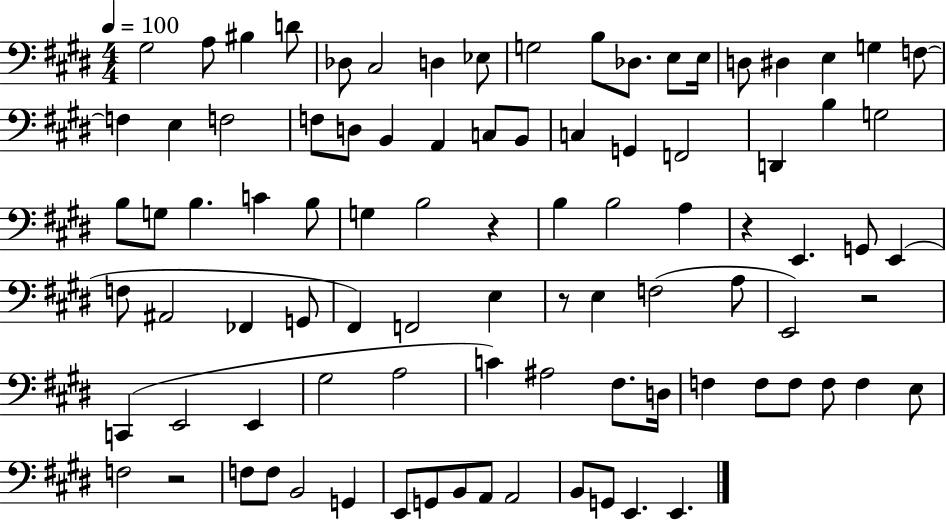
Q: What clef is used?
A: bass